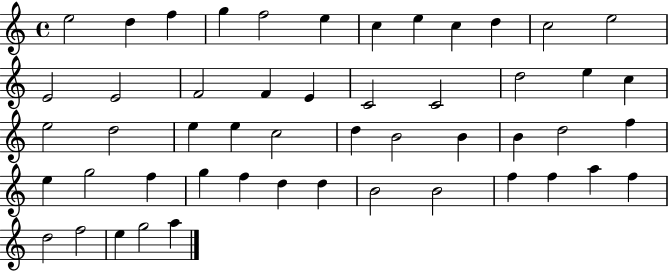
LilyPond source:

{
  \clef treble
  \time 4/4
  \defaultTimeSignature
  \key c \major
  e''2 d''4 f''4 | g''4 f''2 e''4 | c''4 e''4 c''4 d''4 | c''2 e''2 | \break e'2 e'2 | f'2 f'4 e'4 | c'2 c'2 | d''2 e''4 c''4 | \break e''2 d''2 | e''4 e''4 c''2 | d''4 b'2 b'4 | b'4 d''2 f''4 | \break e''4 g''2 f''4 | g''4 f''4 d''4 d''4 | b'2 b'2 | f''4 f''4 a''4 f''4 | \break d''2 f''2 | e''4 g''2 a''4 | \bar "|."
}